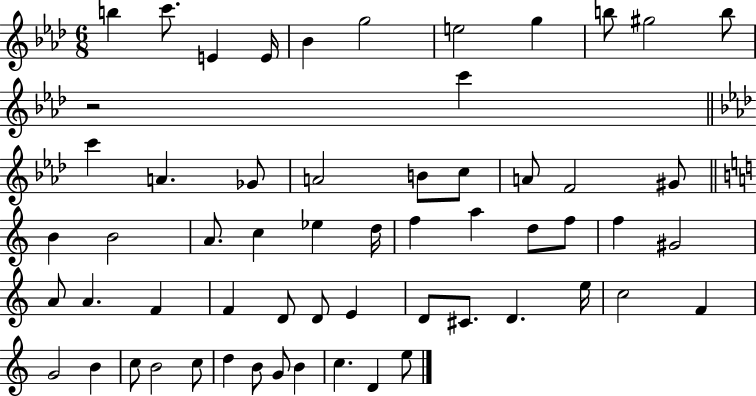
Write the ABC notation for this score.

X:1
T:
M:6/8
L:1/8
K:Ab
=b2 c'3/2 =E2 =E/2 | B2 g4 | =e4 g2 | =b ^g4 =b |
z4 c'2 ||
K:Ab
c'2 =A3 _G | =A4 =B c | =A F4 ^G ||
K:Am
B2 B4 | A3/2 c2 _e2 d/2 | f2 a2 d f | f2 ^G4 |
A A3 F2 | F2 D D E2 | D ^C3/2 D3 e/2 | c4 F2 |
G4 B2 | c B4 c | d2 B G B2 | c3 D2 e |]